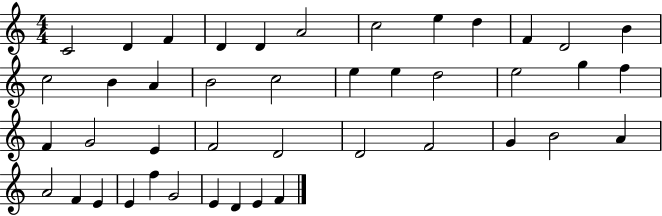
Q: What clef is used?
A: treble